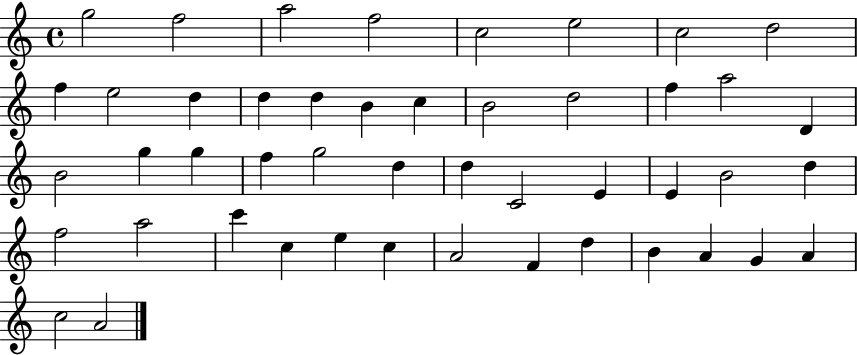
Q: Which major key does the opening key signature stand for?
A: C major